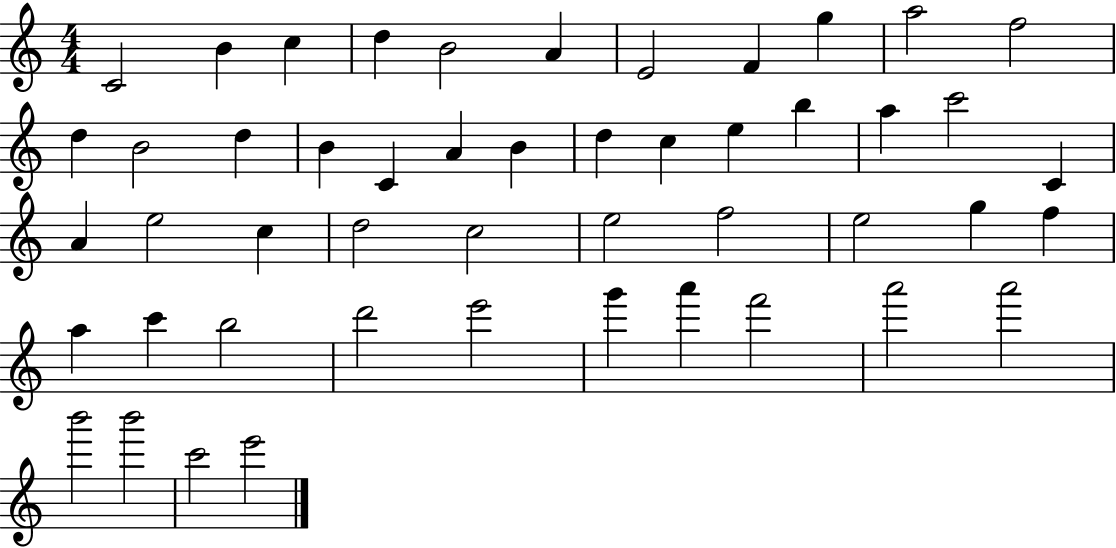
{
  \clef treble
  \numericTimeSignature
  \time 4/4
  \key c \major
  c'2 b'4 c''4 | d''4 b'2 a'4 | e'2 f'4 g''4 | a''2 f''2 | \break d''4 b'2 d''4 | b'4 c'4 a'4 b'4 | d''4 c''4 e''4 b''4 | a''4 c'''2 c'4 | \break a'4 e''2 c''4 | d''2 c''2 | e''2 f''2 | e''2 g''4 f''4 | \break a''4 c'''4 b''2 | d'''2 e'''2 | g'''4 a'''4 f'''2 | a'''2 a'''2 | \break b'''2 b'''2 | c'''2 e'''2 | \bar "|."
}